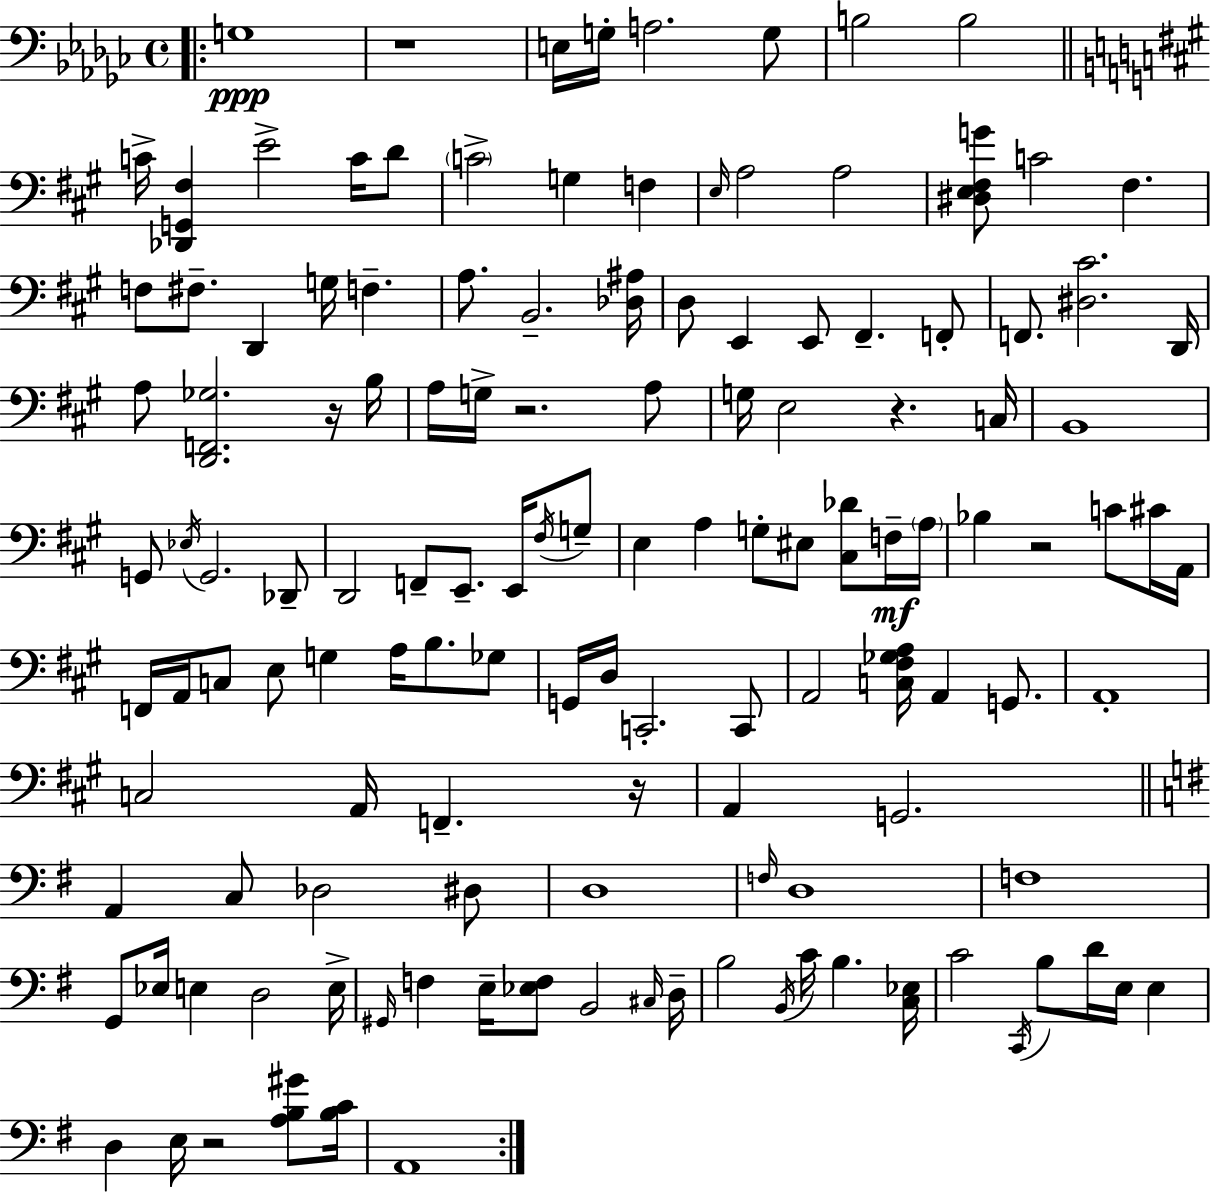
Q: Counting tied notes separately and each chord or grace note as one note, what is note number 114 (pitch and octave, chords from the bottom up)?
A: B3